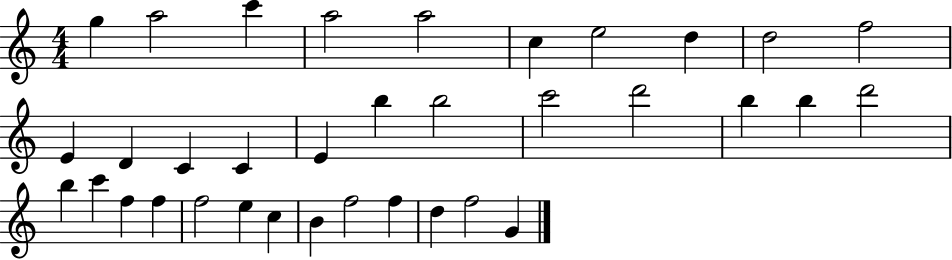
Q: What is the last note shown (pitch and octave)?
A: G4